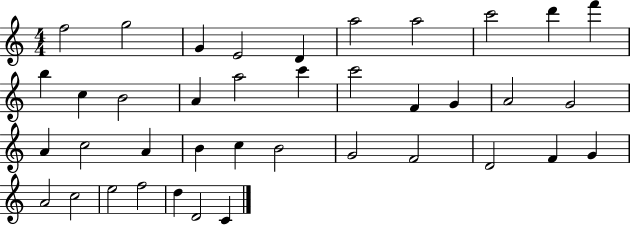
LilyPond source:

{
  \clef treble
  \numericTimeSignature
  \time 4/4
  \key c \major
  f''2 g''2 | g'4 e'2 d'4 | a''2 a''2 | c'''2 d'''4 f'''4 | \break b''4 c''4 b'2 | a'4 a''2 c'''4 | c'''2 f'4 g'4 | a'2 g'2 | \break a'4 c''2 a'4 | b'4 c''4 b'2 | g'2 f'2 | d'2 f'4 g'4 | \break a'2 c''2 | e''2 f''2 | d''4 d'2 c'4 | \bar "|."
}